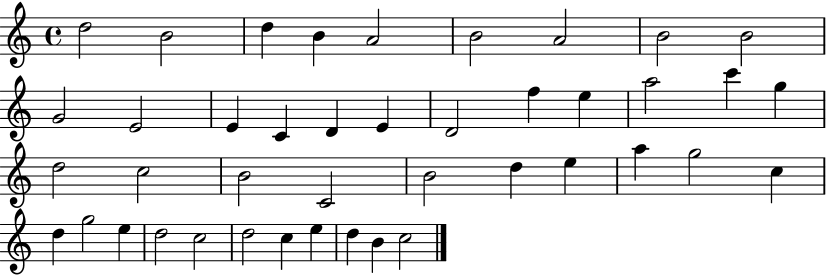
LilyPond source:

{
  \clef treble
  \time 4/4
  \defaultTimeSignature
  \key c \major
  d''2 b'2 | d''4 b'4 a'2 | b'2 a'2 | b'2 b'2 | \break g'2 e'2 | e'4 c'4 d'4 e'4 | d'2 f''4 e''4 | a''2 c'''4 g''4 | \break d''2 c''2 | b'2 c'2 | b'2 d''4 e''4 | a''4 g''2 c''4 | \break d''4 g''2 e''4 | d''2 c''2 | d''2 c''4 e''4 | d''4 b'4 c''2 | \break \bar "|."
}